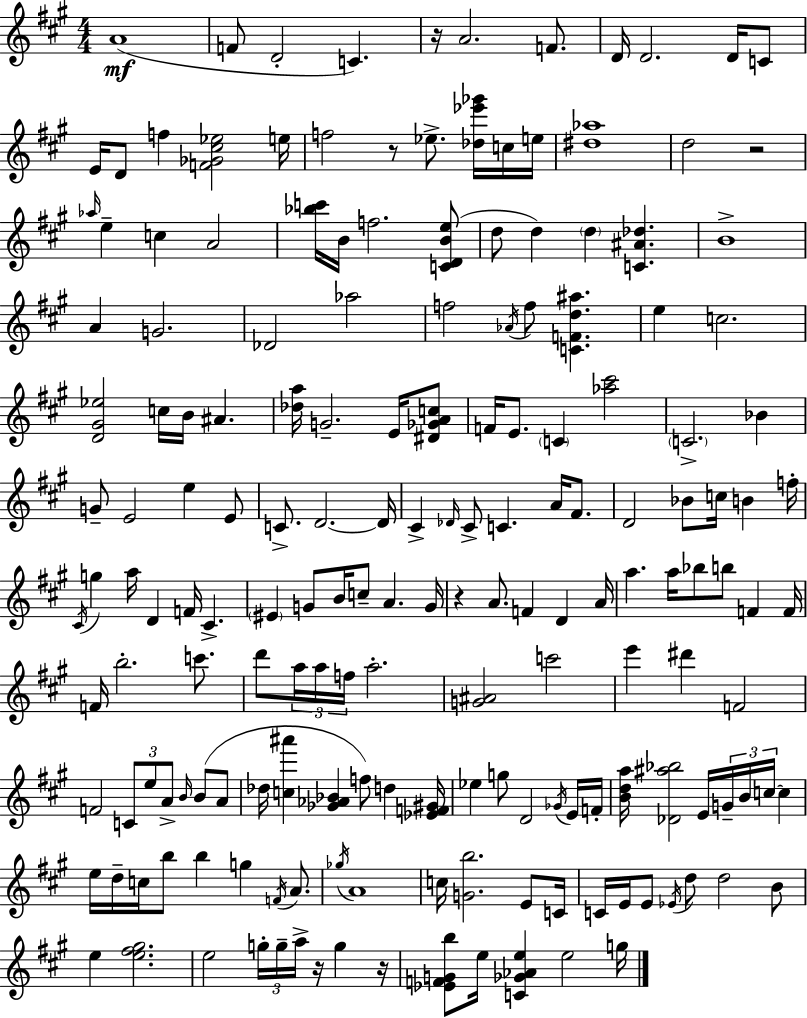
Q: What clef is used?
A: treble